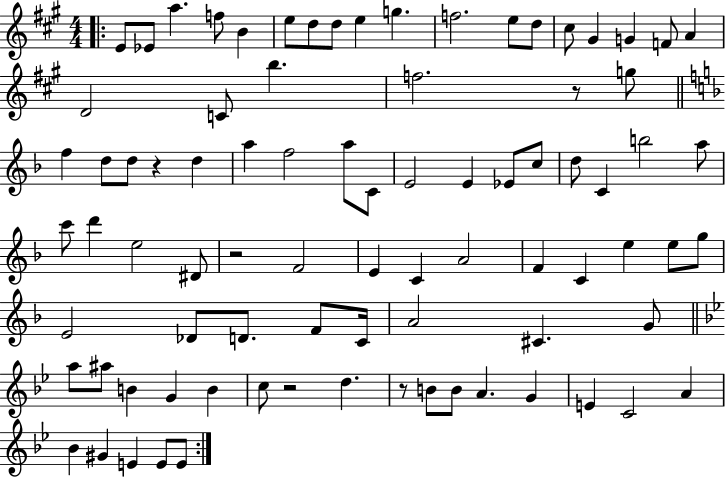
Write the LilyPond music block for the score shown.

{
  \clef treble
  \numericTimeSignature
  \time 4/4
  \key a \major
  \repeat volta 2 { \bar ".|:" e'8 ees'8 a''4. f''8 b'4 | e''8 d''8 d''8 e''4 g''4. | f''2. e''8 d''8 | cis''8 gis'4 g'4 f'8 a'4 | \break d'2 c'8 b''4. | f''2. r8 g''8 | \bar "||" \break \key f \major f''4 d''8 d''8 r4 d''4 | a''4 f''2 a''8 c'8 | e'2 e'4 ees'8 c''8 | d''8 c'4 b''2 a''8 | \break c'''8 d'''4 e''2 dis'8 | r2 f'2 | e'4 c'4 a'2 | f'4 c'4 e''4 e''8 g''8 | \break e'2 des'8 d'8. f'8 c'16 | a'2 cis'4. g'8 | \bar "||" \break \key g \minor a''8 ais''8 b'4 g'4 b'4 | c''8 r2 d''4. | r8 b'8 b'8 a'4. g'4 | e'4 c'2 a'4 | \break bes'4 gis'4 e'4 e'8 e'8 | }
}